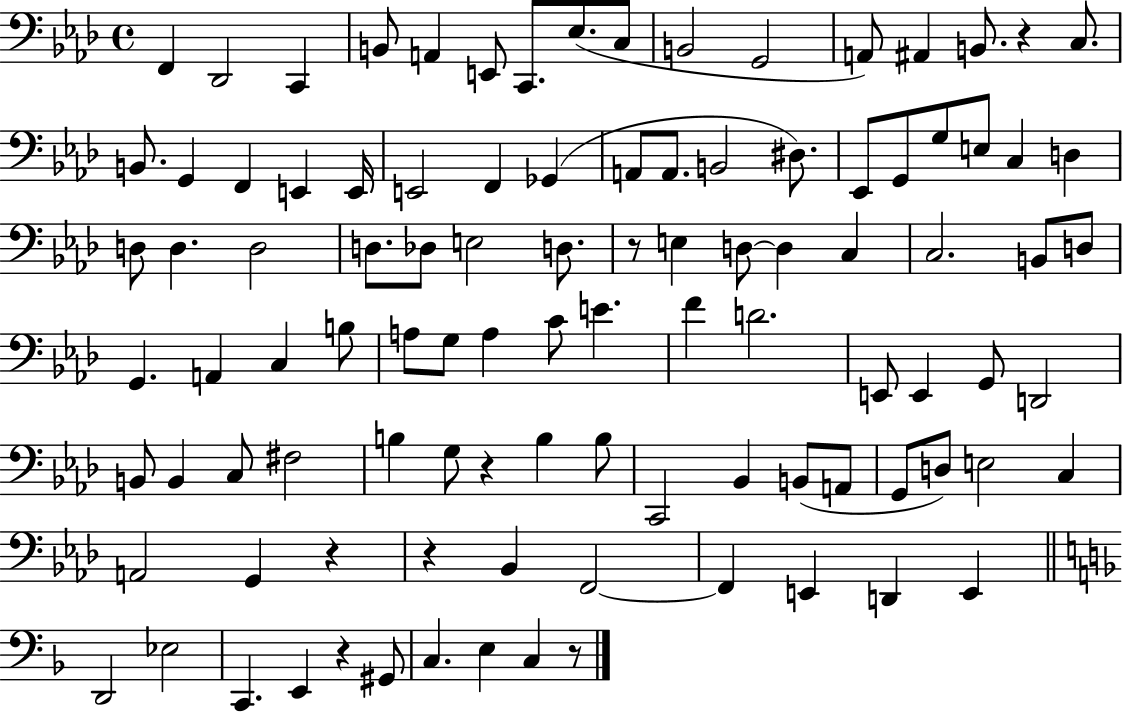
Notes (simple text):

F2/q Db2/h C2/q B2/e A2/q E2/e C2/e. Eb3/e. C3/e B2/h G2/h A2/e A#2/q B2/e. R/q C3/e. B2/e. G2/q F2/q E2/q E2/s E2/h F2/q Gb2/q A2/e A2/e. B2/h D#3/e. Eb2/e G2/e G3/e E3/e C3/q D3/q D3/e D3/q. D3/h D3/e. Db3/e E3/h D3/e. R/e E3/q D3/e D3/q C3/q C3/h. B2/e D3/e G2/q. A2/q C3/q B3/e A3/e G3/e A3/q C4/e E4/q. F4/q D4/h. E2/e E2/q G2/e D2/h B2/e B2/q C3/e F#3/h B3/q G3/e R/q B3/q B3/e C2/h Bb2/q B2/e A2/e G2/e D3/e E3/h C3/q A2/h G2/q R/q R/q Bb2/q F2/h F2/q E2/q D2/q E2/q D2/h Eb3/h C2/q. E2/q R/q G#2/e C3/q. E3/q C3/q R/e